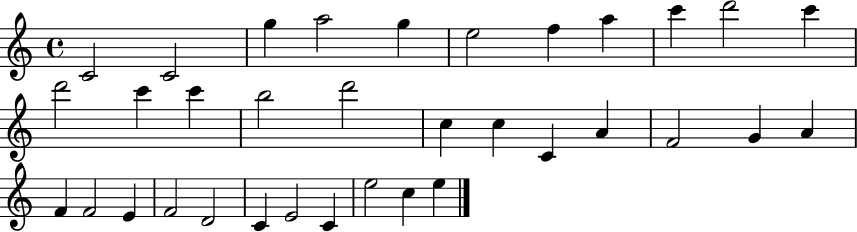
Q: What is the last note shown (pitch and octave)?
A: E5